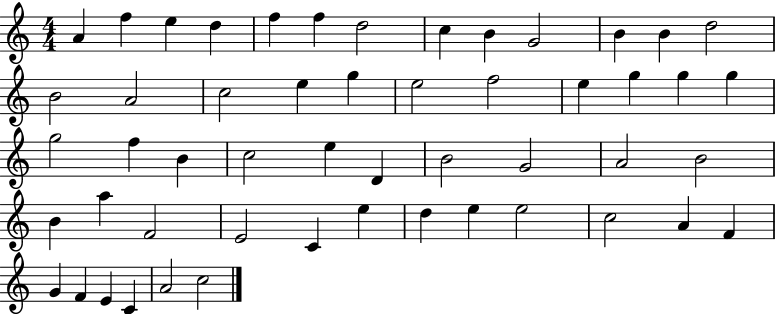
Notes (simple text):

A4/q F5/q E5/q D5/q F5/q F5/q D5/h C5/q B4/q G4/h B4/q B4/q D5/h B4/h A4/h C5/h E5/q G5/q E5/h F5/h E5/q G5/q G5/q G5/q G5/h F5/q B4/q C5/h E5/q D4/q B4/h G4/h A4/h B4/h B4/q A5/q F4/h E4/h C4/q E5/q D5/q E5/q E5/h C5/h A4/q F4/q G4/q F4/q E4/q C4/q A4/h C5/h